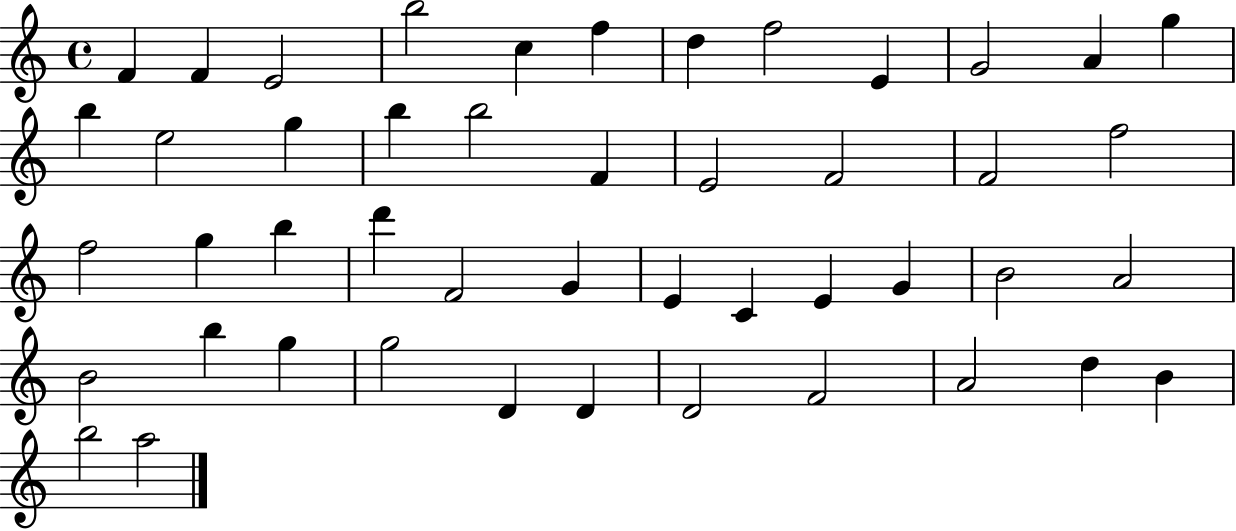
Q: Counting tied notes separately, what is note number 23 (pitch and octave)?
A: F5